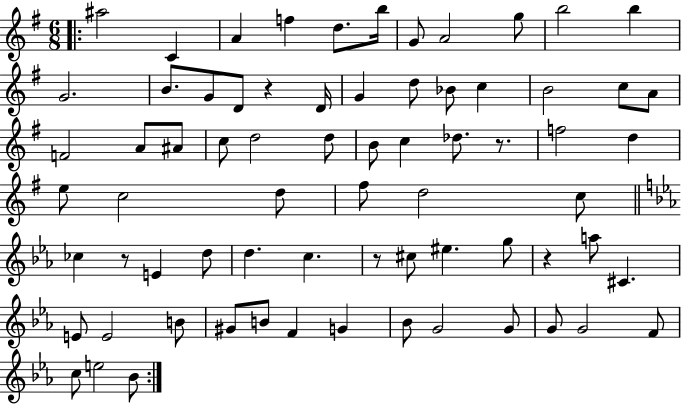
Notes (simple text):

A#5/h C4/q A4/q F5/q D5/e. B5/s G4/e A4/h G5/e B5/h B5/q G4/h. B4/e. G4/e D4/e R/q D4/s G4/q D5/e Bb4/e C5/q B4/h C5/e A4/e F4/h A4/e A#4/e C5/e D5/h D5/e B4/e C5/q Db5/e. R/e. F5/h D5/q E5/e C5/h D5/e F#5/e D5/h C5/e Cb5/q R/e E4/q D5/e D5/q. C5/q. R/e C#5/e E#5/q. G5/e R/q A5/e C#4/q. E4/e E4/h B4/e G#4/e B4/e F4/q G4/q Bb4/e G4/h G4/e G4/e G4/h F4/e C5/e E5/h Bb4/e